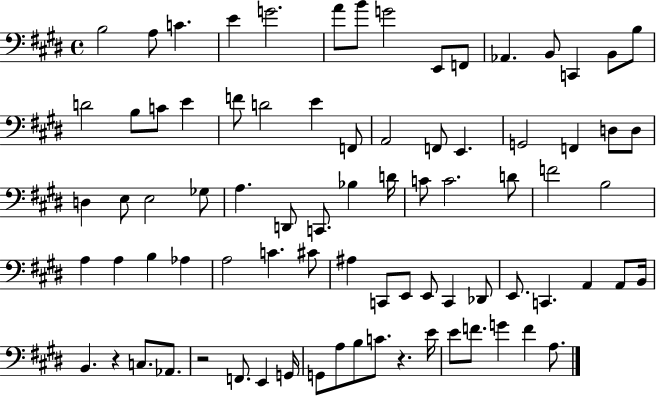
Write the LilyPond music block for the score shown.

{
  \clef bass
  \time 4/4
  \defaultTimeSignature
  \key e \major
  b2 a8 c'4. | e'4 g'2. | a'8 b'8 g'2 e,8 f,8 | aes,4. b,8 c,4 b,8 b8 | \break d'2 b8 c'8 e'4 | f'8 d'2 e'4 f,8 | a,2 f,8 e,4. | g,2 f,4 d8 d8 | \break d4 e8 e2 ges8 | a4. d,8 c,8. bes4 d'16 | c'8 c'2. d'8 | f'2 b2 | \break a4 a4 b4 aes4 | a2 c'4. cis'8 | ais4 c,8 e,8 e,8 c,4 des,8 | e,8. c,4. a,4 a,8 b,16 | \break b,4. r4 c8. aes,8. | r2 f,8. e,4 g,16 | g,8 a8 b8 c'8. r4. e'16 | e'8 f'8. g'4 f'4 a8. | \break \bar "|."
}